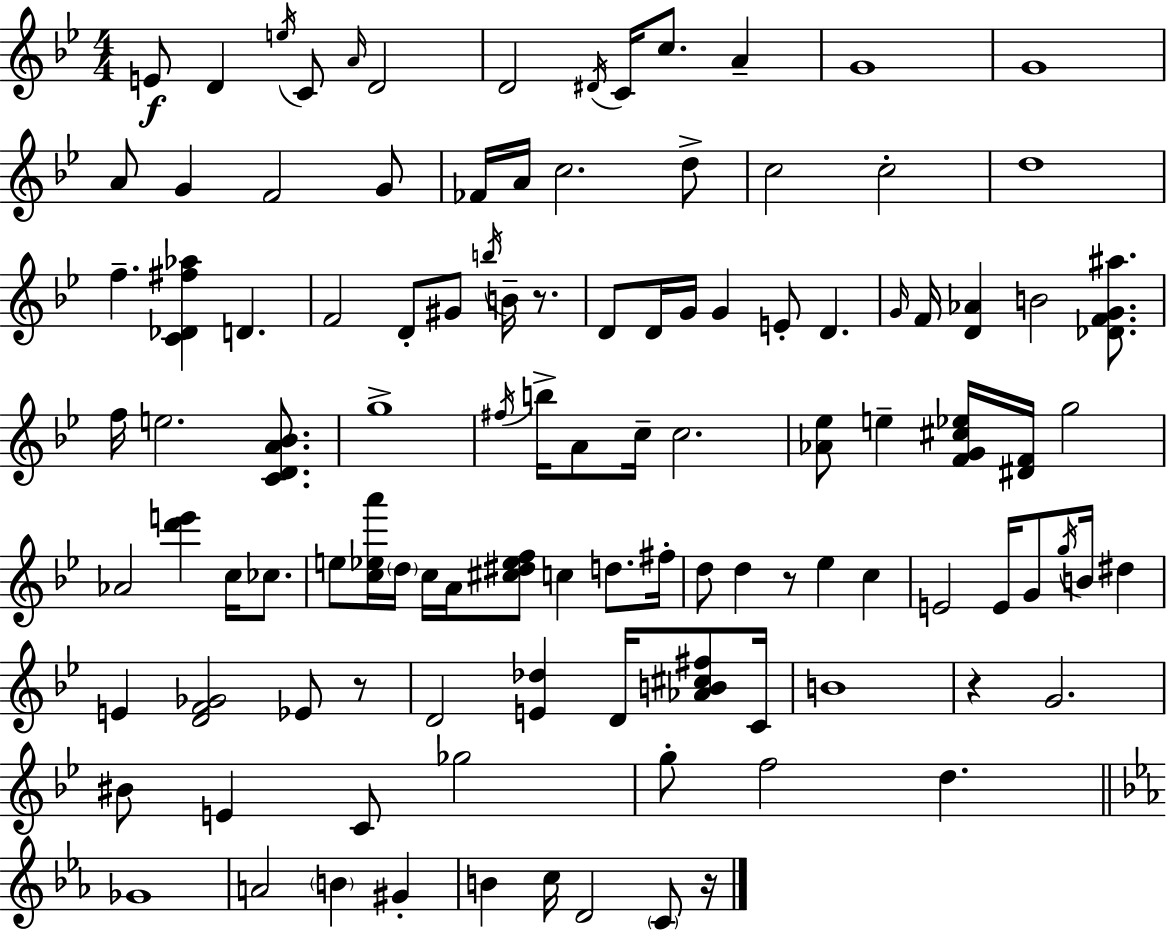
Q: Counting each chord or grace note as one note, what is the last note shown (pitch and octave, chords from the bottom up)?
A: C4